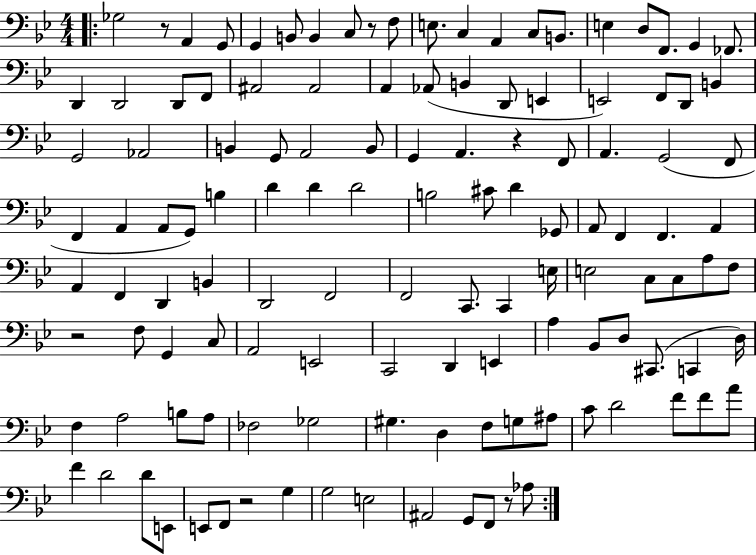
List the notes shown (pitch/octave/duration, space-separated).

Gb3/h R/e A2/q G2/e G2/q B2/e B2/q C3/e R/e F3/e E3/e. C3/q A2/q C3/e B2/e. E3/q D3/e F2/e. G2/q Fb2/e. D2/q D2/h D2/e F2/e A#2/h A#2/h A2/q Ab2/e B2/q D2/e E2/q E2/h F2/e D2/e B2/q G2/h Ab2/h B2/q G2/e A2/h B2/e G2/q A2/q. R/q F2/e A2/q. G2/h F2/e F2/q A2/q A2/e G2/e B3/q D4/q D4/q D4/h B3/h C#4/e D4/q Gb2/e A2/e F2/q F2/q. A2/q A2/q F2/q D2/q B2/q D2/h F2/h F2/h C2/e. C2/q E3/s E3/h C3/e C3/e A3/e F3/e R/h F3/e G2/q C3/e A2/h E2/h C2/h D2/q E2/q A3/q Bb2/e D3/e C#2/e. C2/q D3/s F3/q A3/h B3/e A3/e Fb3/h Gb3/h G#3/q. D3/q F3/e G3/e A#3/e C4/e D4/h F4/e F4/e A4/e F4/q D4/h D4/e E2/e E2/e F2/e R/h G3/q G3/h E3/h A#2/h G2/e F2/e R/e Ab3/e